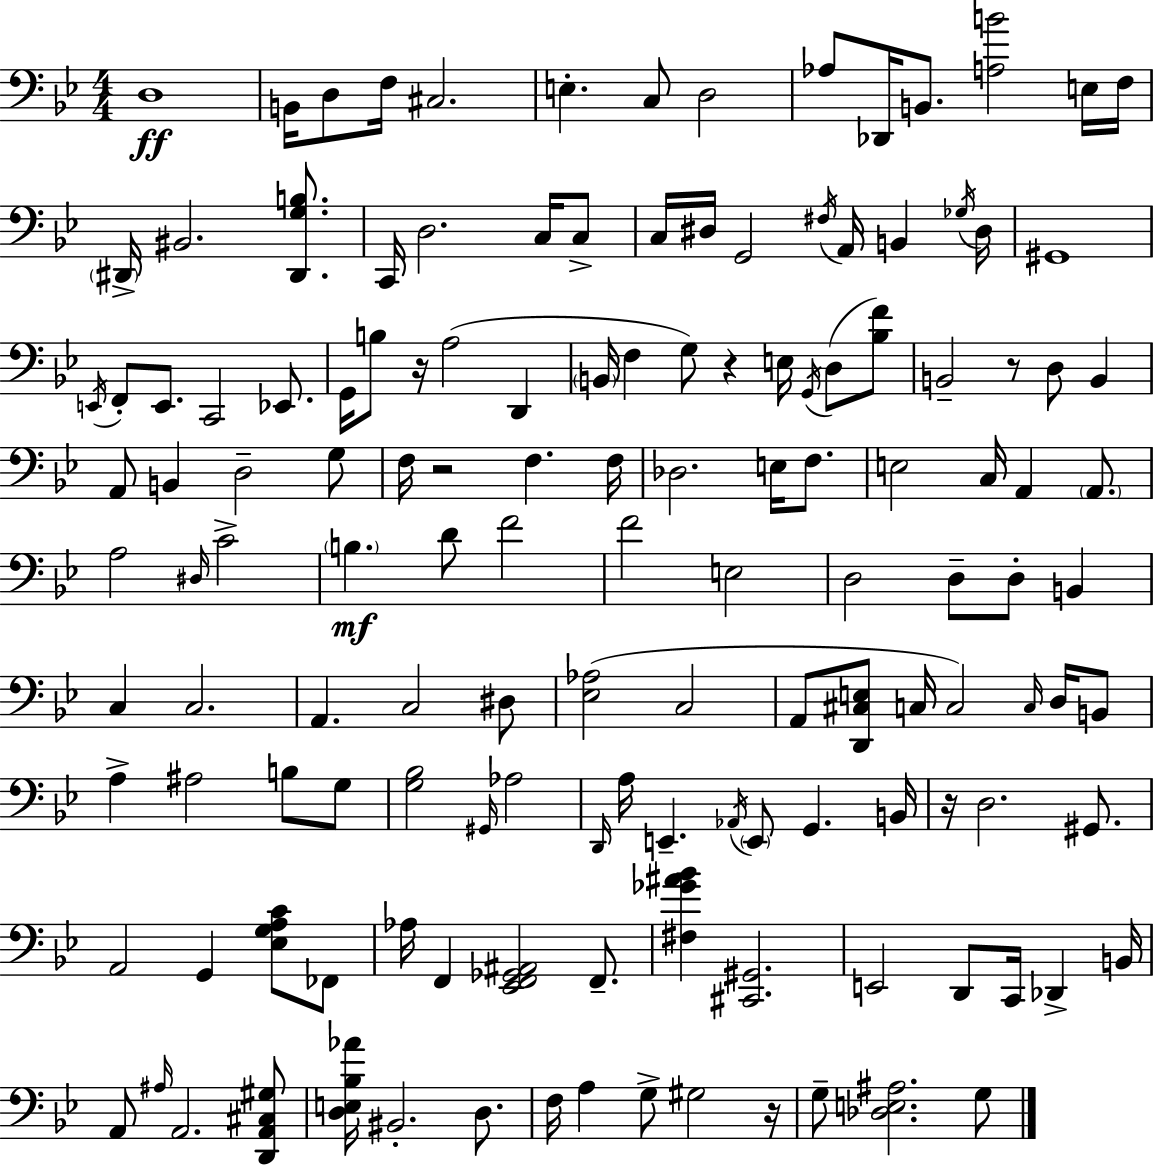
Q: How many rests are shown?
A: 6